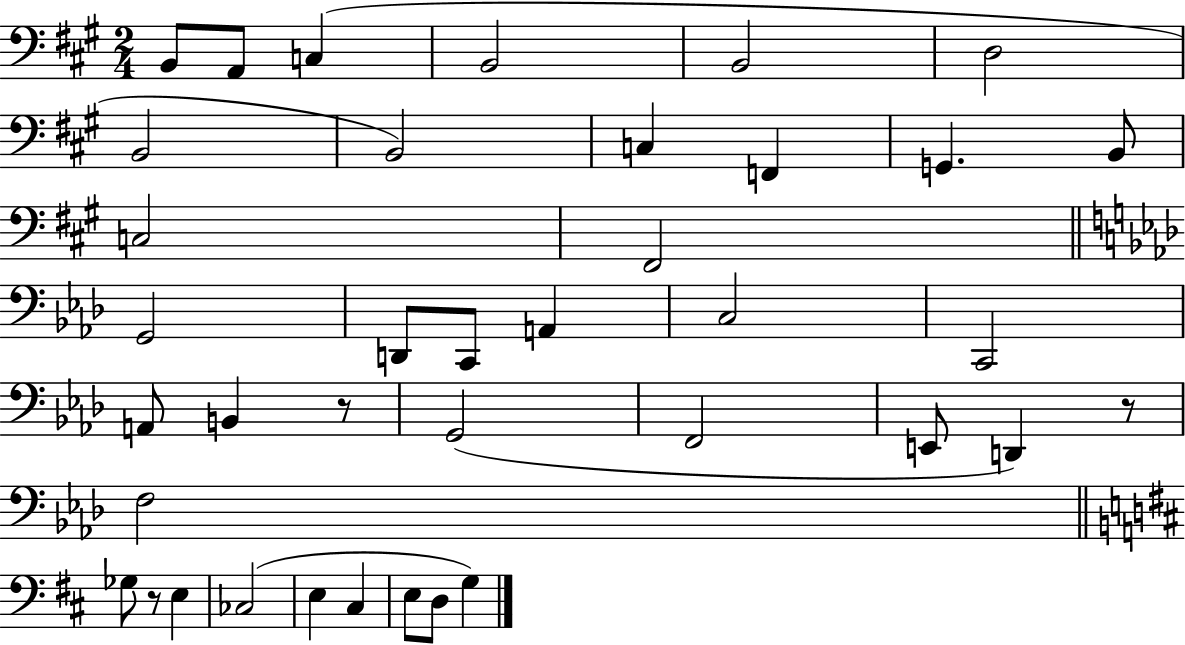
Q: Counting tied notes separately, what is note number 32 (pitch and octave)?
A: C#3